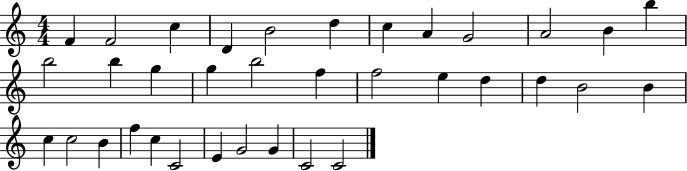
X:1
T:
M:4/4
L:1/8
K:C
F2 F4 c2 | D2 B4 d2 | c2 A2 G4 | A4 B2 b2 |
b4 b2 g2 | g2 b4 f2 | f4 e2 d2 | d2 B4 B2 |
c2 c4 B2 | f2 c2 C4 | E2 G4 G2 | C4 C4 |]